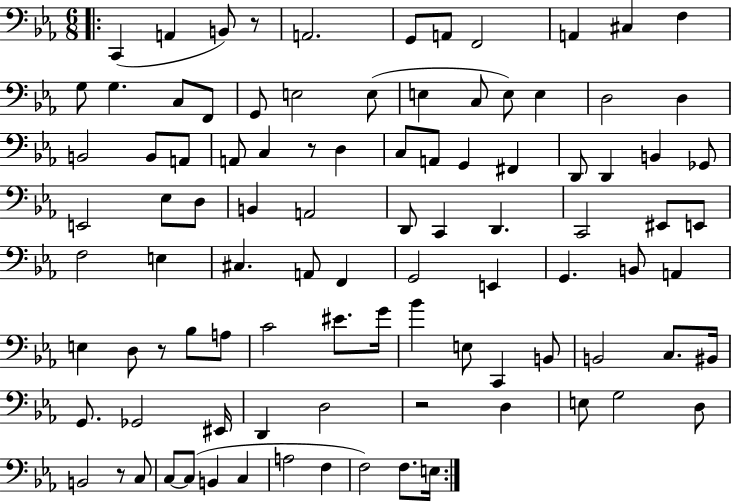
{
  \clef bass
  \numericTimeSignature
  \time 6/8
  \key ees \major
  \repeat volta 2 { \bar ".|:" c,4( a,4 b,8) r8 | a,2. | g,8 a,8 f,2 | a,4 cis4 f4 | \break g8 g4. c8 f,8 | g,8 e2 e8( | e4 c8 e8) e4 | d2 d4 | \break b,2 b,8 a,8 | a,8 c4 r8 d4 | c8 a,8 g,4 fis,4 | d,8 d,4 b,4 ges,8 | \break e,2 ees8 d8 | b,4 a,2 | d,8 c,4 d,4. | c,2 eis,8 e,8 | \break f2 e4 | cis4. a,8 f,4 | g,2 e,4 | g,4. b,8 a,4 | \break e4 d8 r8 bes8 a8 | c'2 eis'8. g'16 | bes'4 e8 c,4 b,8 | b,2 c8. bis,16 | \break g,8. ges,2 eis,16 | d,4 d2 | r2 d4 | e8 g2 d8 | \break b,2 r8 c8 | c8~ c8( b,4 c4 | a2 f4 | f2) f8. e16 | \break }
}